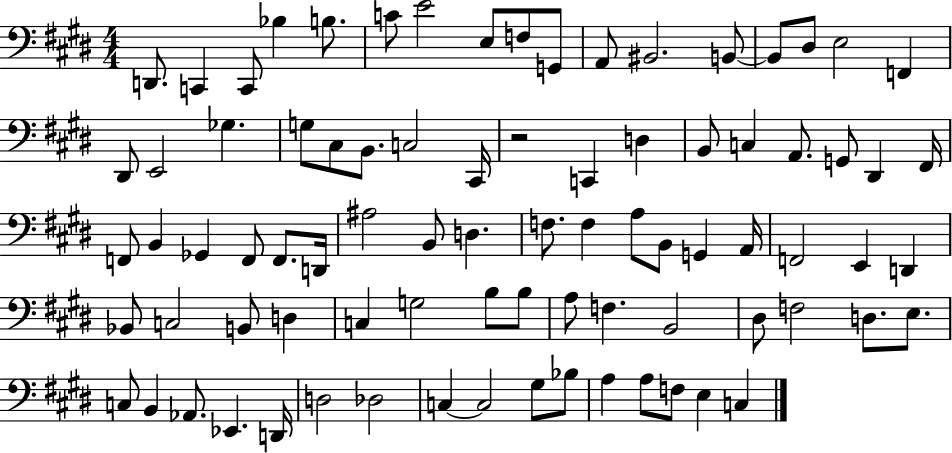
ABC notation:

X:1
T:
M:4/4
L:1/8
K:E clef=bass
=D,,3/2 =C,,2 =C,, _B,2 =B,3/2 | =C E4 E, =F, =G,, | A,, ^B,,6 =B,,- | B,, D, E,4 =F,,2 |
D,, E,,4 _G,3 | =G, C, B,,3/2 =C,4 ^C,,/2 | z4 =C,,2 =D,2 | B,, =C,2 A,,3/2 =G,, D,,2 F,,/2 |
=F,, B,,2 _G,,2 =F,, =F,,3/2 =D,,/2 | ^A,4 B,, =D,3 | =F,3/2 =F,2 A, B,, =G,,2 A,,/2 | =F,,4 E,,2 =D,,2 |
_B,, =C,4 =B,, =D,2 | =C,2 =G,4 B, B, | A, =F,3 B,,4 | D, =F,4 =D,3/2 E,3/2 |
=C, B,,2 _A,,3/2 _E,,3 =D,,/2 | =D,4 _D,4 | =C,2- =C,4 G, _B, | A,2 A, =F, E,2 =C,2 |]